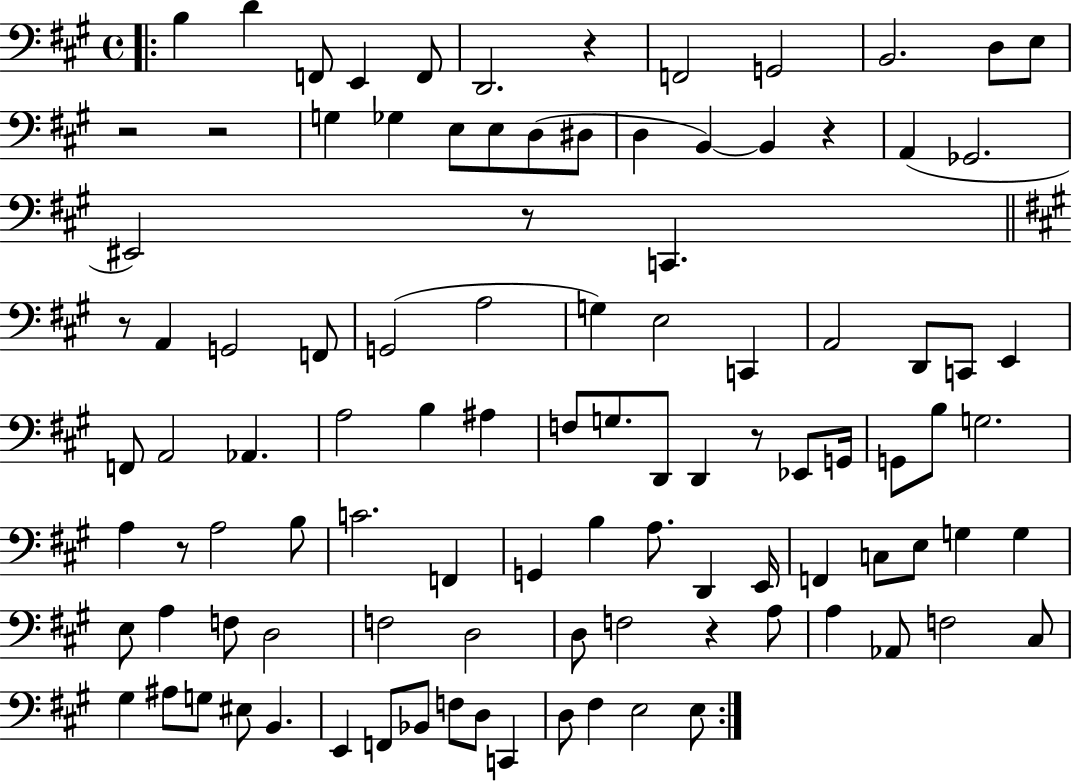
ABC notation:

X:1
T:
M:C
L:1/8
K:A clef=bass
|: B,2 D2 =F,, E,,2 =F,, | D,,6 z2 | =F,,4 =G,,4 | B,,6 D, E, |
z4 z4 | =G,2 _G,2 E, E, (D, ^D, | D,2 B,,2-) B,,2 z2 | (A,,2 _G,,6 |
^E,,4) z =C,,3 ||
K:A clef=bass
z A,,2 =G,,4 =F,, | (=G,,4 A,4 | =G,2) E,4 =C,,2 | A,,4 D,, =C,, E,,2 |
=F,, A,,4 _A,,3 | A,4 B,2 ^A,2 | =F, =G,3/2 D,, D,,2 z _E,, =G,,/2 | =G,, B, =G,6 |
A,2 z A,4 B, | =C6 =F,,2 | =G,,2 B,2 A,3/2 D,,2 E,,/2 | =F,,2 =C, E, =G,2 =G,2 |
E, A,2 =F, D,4 | =F,4 D,4 | D, =F,4 z2 A, | A,2 _A,, =F,4 C, |
G,2 ^A, =G, ^E, B,,3 | E,,2 =F,, _B,, =F, D, =C,,2 | D, F,2 E,4 E, :|